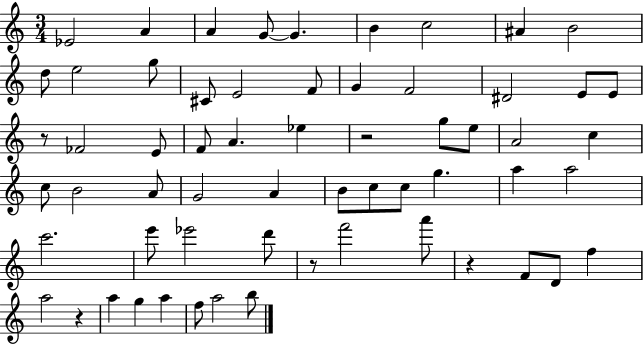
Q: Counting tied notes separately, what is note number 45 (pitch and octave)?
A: F6